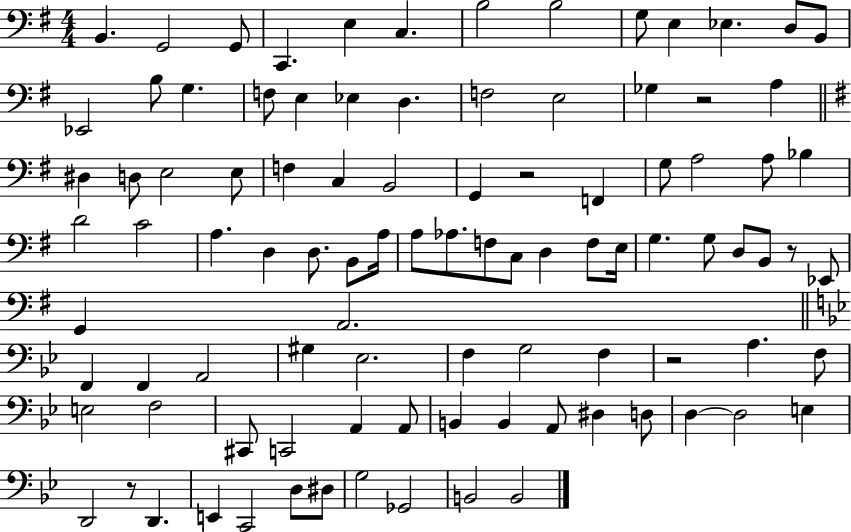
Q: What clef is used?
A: bass